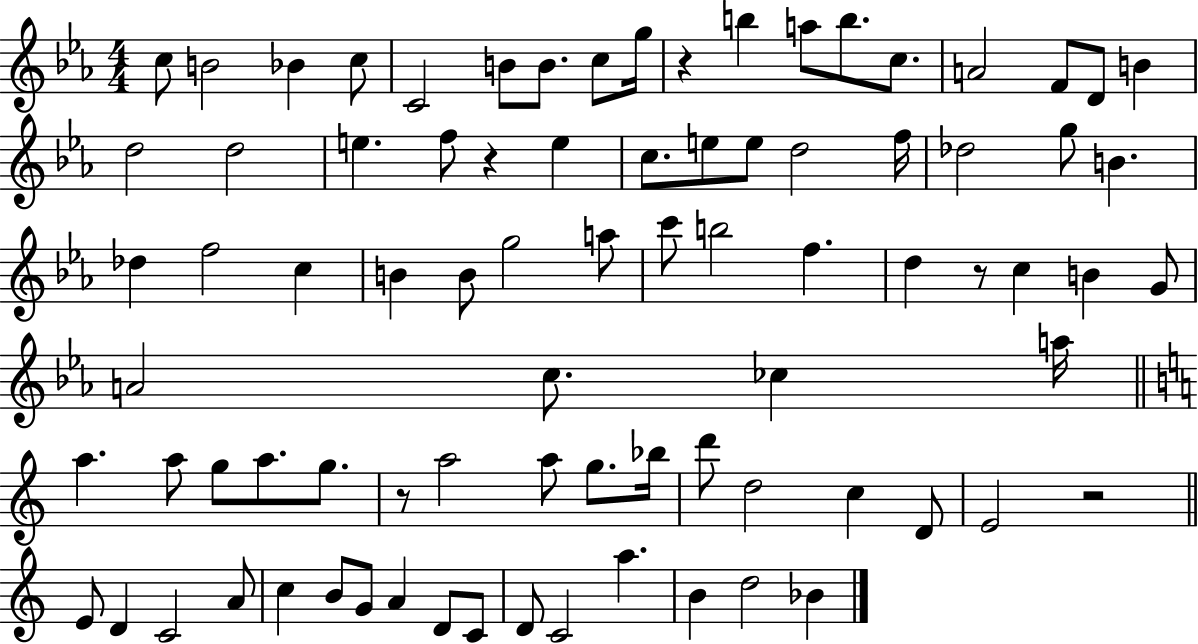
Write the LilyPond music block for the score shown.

{
  \clef treble
  \numericTimeSignature
  \time 4/4
  \key ees \major
  c''8 b'2 bes'4 c''8 | c'2 b'8 b'8. c''8 g''16 | r4 b''4 a''8 b''8. c''8. | a'2 f'8 d'8 b'4 | \break d''2 d''2 | e''4. f''8 r4 e''4 | c''8. e''8 e''8 d''2 f''16 | des''2 g''8 b'4. | \break des''4 f''2 c''4 | b'4 b'8 g''2 a''8 | c'''8 b''2 f''4. | d''4 r8 c''4 b'4 g'8 | \break a'2 c''8. ces''4 a''16 | \bar "||" \break \key c \major a''4. a''8 g''8 a''8. g''8. | r8 a''2 a''8 g''8. bes''16 | d'''8 d''2 c''4 d'8 | e'2 r2 | \break \bar "||" \break \key c \major e'8 d'4 c'2 a'8 | c''4 b'8 g'8 a'4 d'8 c'8 | d'8 c'2 a''4. | b'4 d''2 bes'4 | \break \bar "|."
}